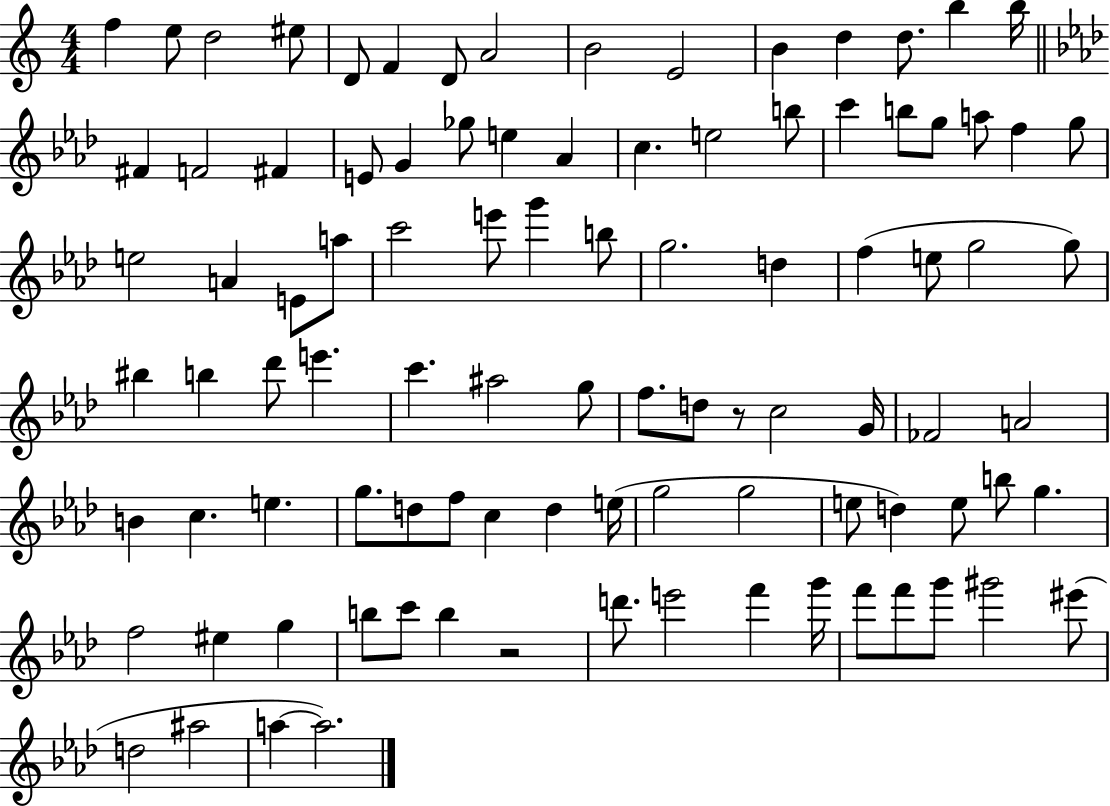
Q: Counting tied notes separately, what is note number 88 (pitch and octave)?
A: G6